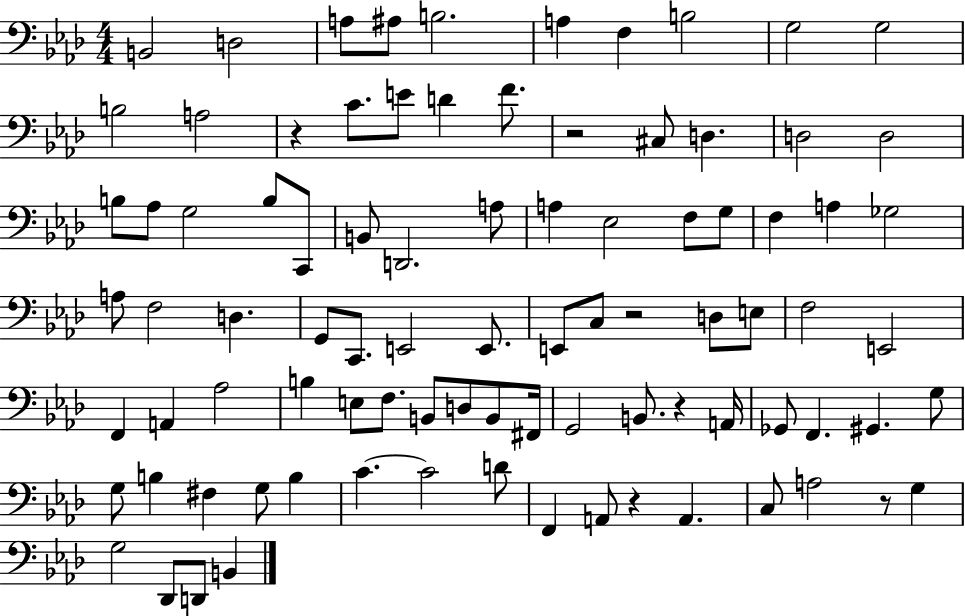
{
  \clef bass
  \numericTimeSignature
  \time 4/4
  \key aes \major
  b,2 d2 | a8 ais8 b2. | a4 f4 b2 | g2 g2 | \break b2 a2 | r4 c'8. e'8 d'4 f'8. | r2 cis8 d4. | d2 d2 | \break b8 aes8 g2 b8 c,8 | b,8 d,2. a8 | a4 ees2 f8 g8 | f4 a4 ges2 | \break a8 f2 d4. | g,8 c,8. e,2 e,8. | e,8 c8 r2 d8 e8 | f2 e,2 | \break f,4 a,4 aes2 | b4 e8 f8. b,8 d8 b,8 fis,16 | g,2 b,8. r4 a,16 | ges,8 f,4. gis,4. g8 | \break g8 b4 fis4 g8 b4 | c'4.~ c'2 d'8 | f,4 a,8 r4 a,4. | c8 a2 r8 g4 | \break g2 des,8 d,8 b,4 | \bar "|."
}